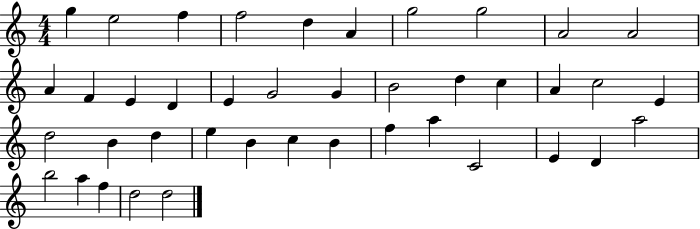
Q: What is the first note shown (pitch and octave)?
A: G5